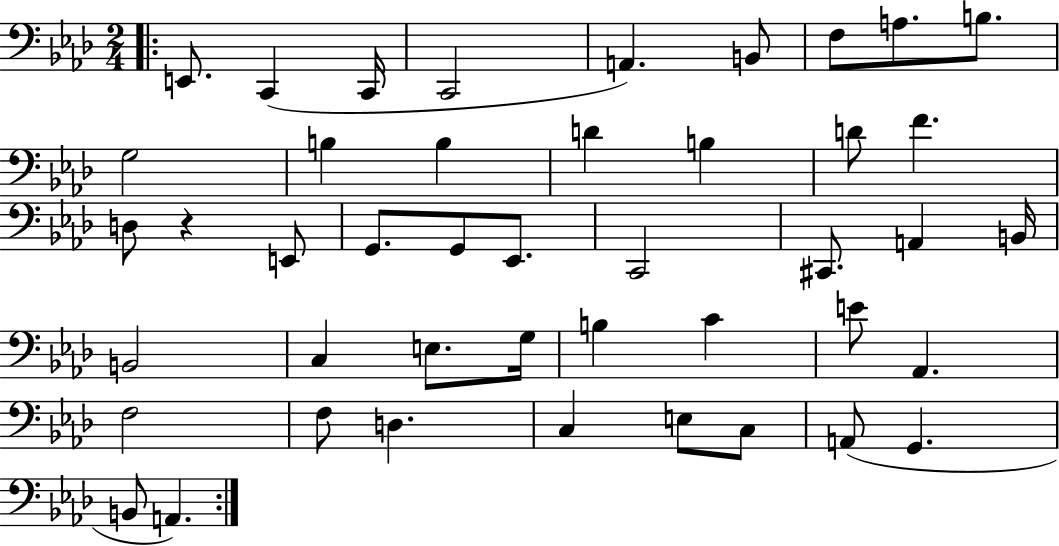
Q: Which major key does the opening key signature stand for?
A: Ab major